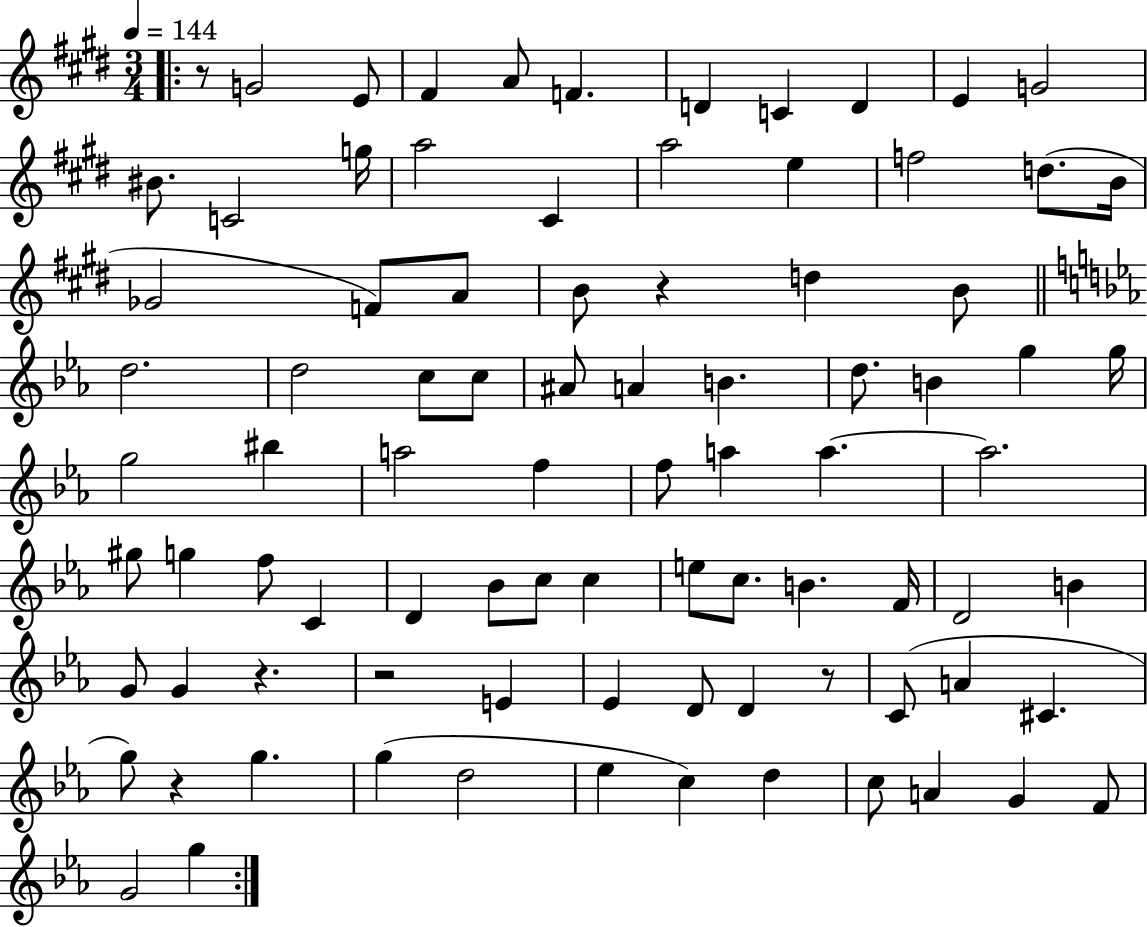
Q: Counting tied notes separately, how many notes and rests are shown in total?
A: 87